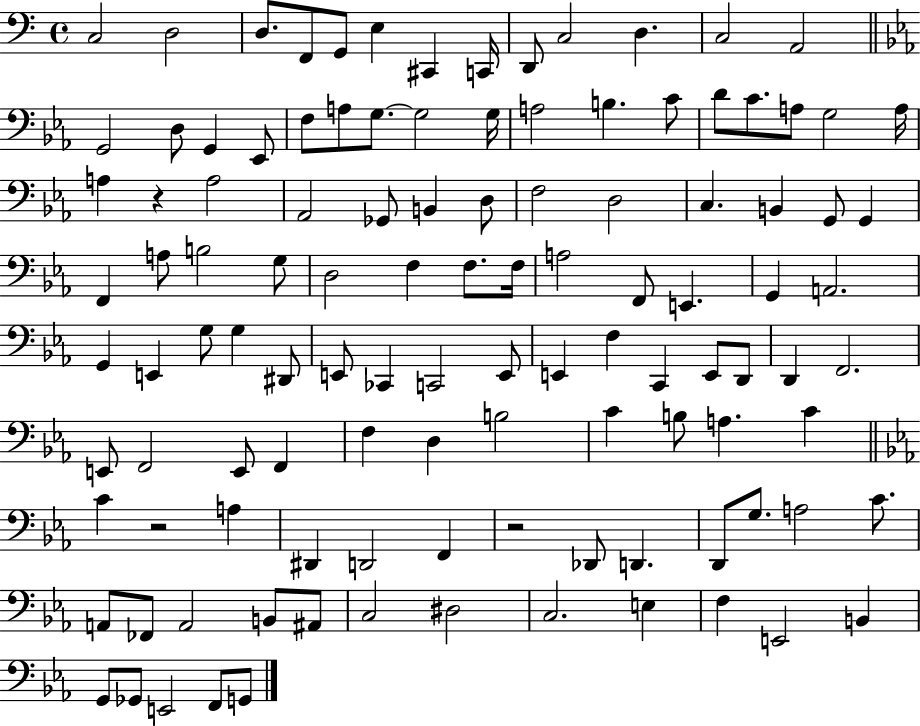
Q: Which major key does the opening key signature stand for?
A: C major